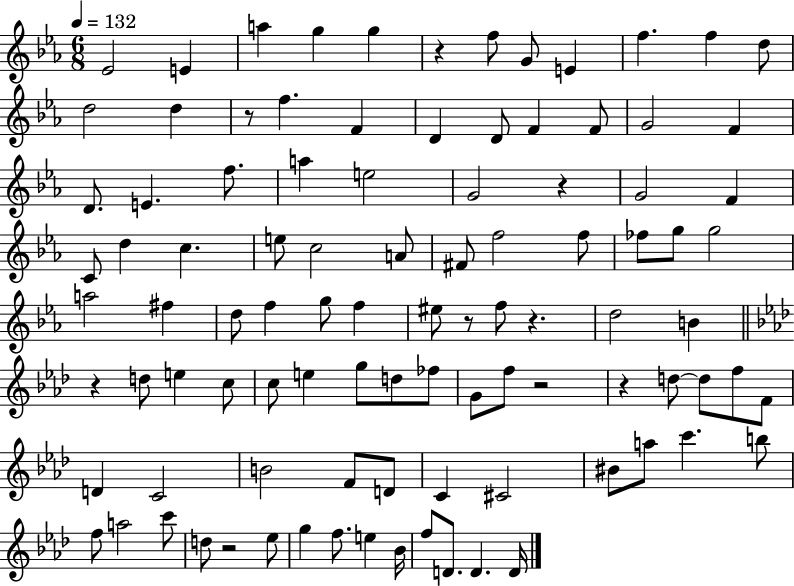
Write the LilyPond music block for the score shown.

{
  \clef treble
  \numericTimeSignature
  \time 6/8
  \key ees \major
  \tempo 4 = 132
  ees'2 e'4 | a''4 g''4 g''4 | r4 f''8 g'8 e'4 | f''4. f''4 d''8 | \break d''2 d''4 | r8 f''4. f'4 | d'4 d'8 f'4 f'8 | g'2 f'4 | \break d'8. e'4. f''8. | a''4 e''2 | g'2 r4 | g'2 f'4 | \break c'8 d''4 c''4. | e''8 c''2 a'8 | fis'8 f''2 f''8 | fes''8 g''8 g''2 | \break a''2 fis''4 | d''8 f''4 g''8 f''4 | eis''8 r8 f''8 r4. | d''2 b'4 | \break \bar "||" \break \key aes \major r4 d''8 e''4 c''8 | c''8 e''4 g''8 d''8 fes''8 | g'8 f''8 r2 | r4 d''8~ d''8 f''8 f'8 | \break d'4 c'2 | b'2 f'8 d'8 | c'4 cis'2 | bis'8 a''8 c'''4. b''8 | \break f''8 a''2 c'''8 | d''8 r2 ees''8 | g''4 f''8. e''4 bes'16 | f''8 d'8. d'4. d'16 | \break \bar "|."
}